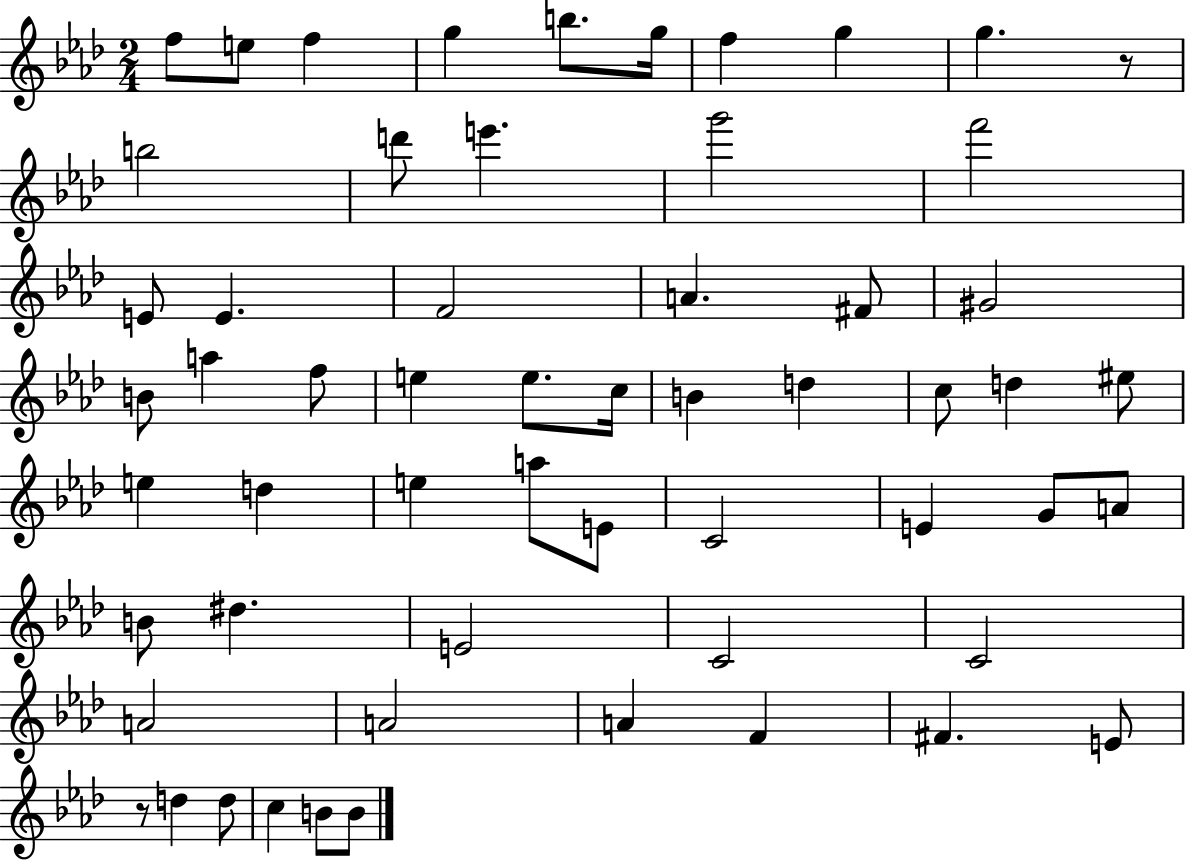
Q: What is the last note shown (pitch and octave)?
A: B4